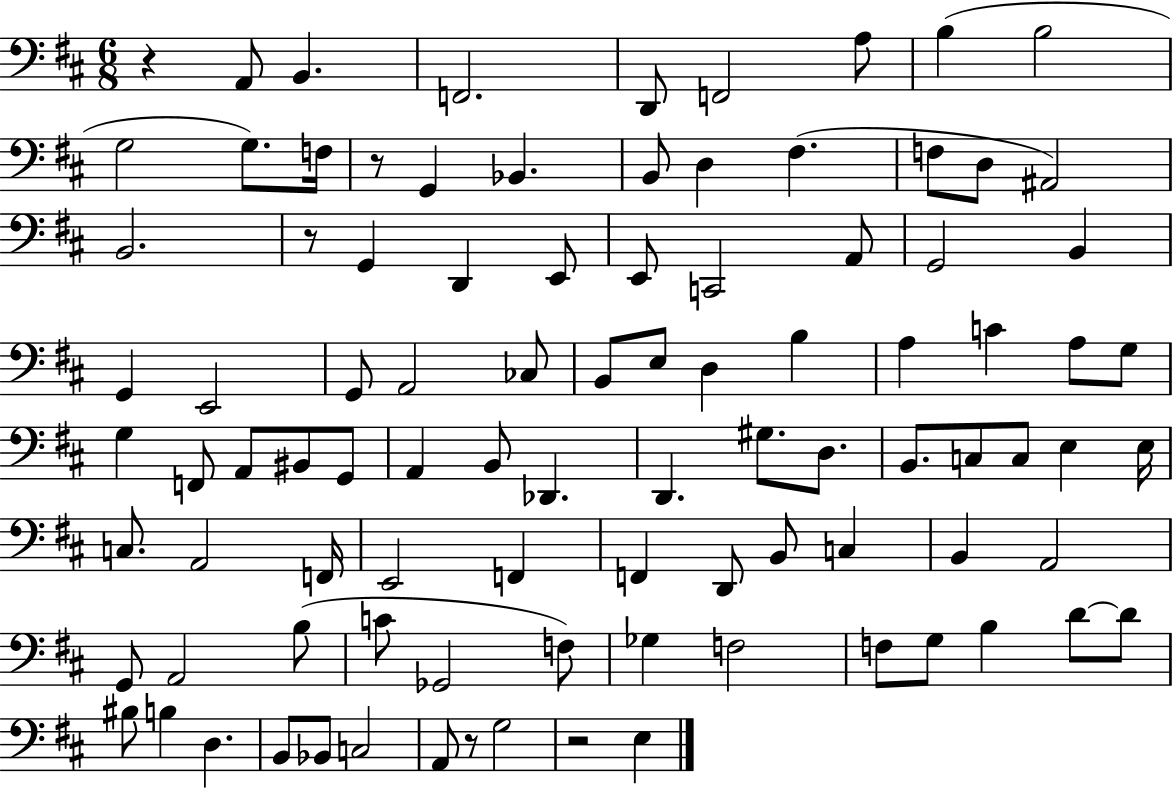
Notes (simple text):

R/q A2/e B2/q. F2/h. D2/e F2/h A3/e B3/q B3/h G3/h G3/e. F3/s R/e G2/q Bb2/q. B2/e D3/q F#3/q. F3/e D3/e A#2/h B2/h. R/e G2/q D2/q E2/e E2/e C2/h A2/e G2/h B2/q G2/q E2/h G2/e A2/h Cb3/e B2/e E3/e D3/q B3/q A3/q C4/q A3/e G3/e G3/q F2/e A2/e B#2/e G2/e A2/q B2/e Db2/q. D2/q. G#3/e. D3/e. B2/e. C3/e C3/e E3/q E3/s C3/e. A2/h F2/s E2/h F2/q F2/q D2/e B2/e C3/q B2/q A2/h G2/e A2/h B3/e C4/e Gb2/h F3/e Gb3/q F3/h F3/e G3/e B3/q D4/e D4/e B#3/e B3/q D3/q. B2/e Bb2/e C3/h A2/e R/e G3/h R/h E3/q